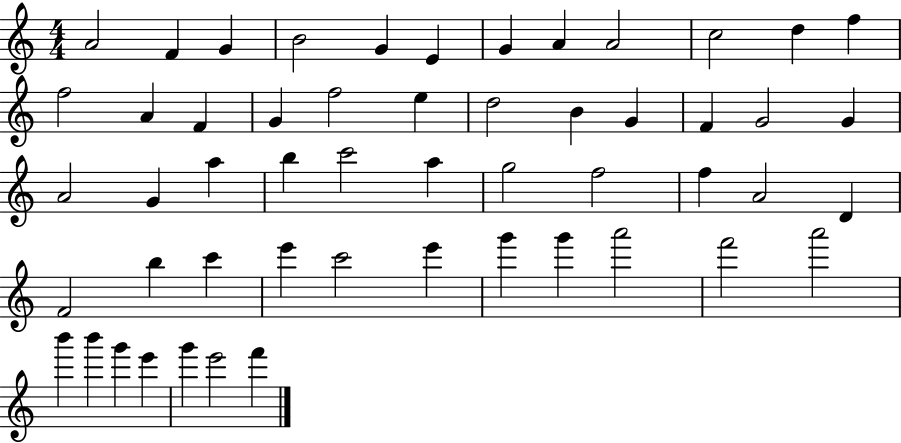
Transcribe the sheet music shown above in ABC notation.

X:1
T:
M:4/4
L:1/8
K:C
A4 F2 G2 | B4 G2 E2 | G2 A2 A4 | c4 d2 f2 |
f4 A2 F2 | G2 f4 e2 | d4 B2 G2 | F2 G4 G2 |
A4 G2 a2 | b2 c'4 a2 | g4 f4 | f2 A4 D2 |
F4 b2 c'2 | e'2 c'4 e'2 | g'2 g'2 a'4 | f'4 a'4 |
b'2 b'2 g'2 e'2 | g'2 e'4 f'2 |]